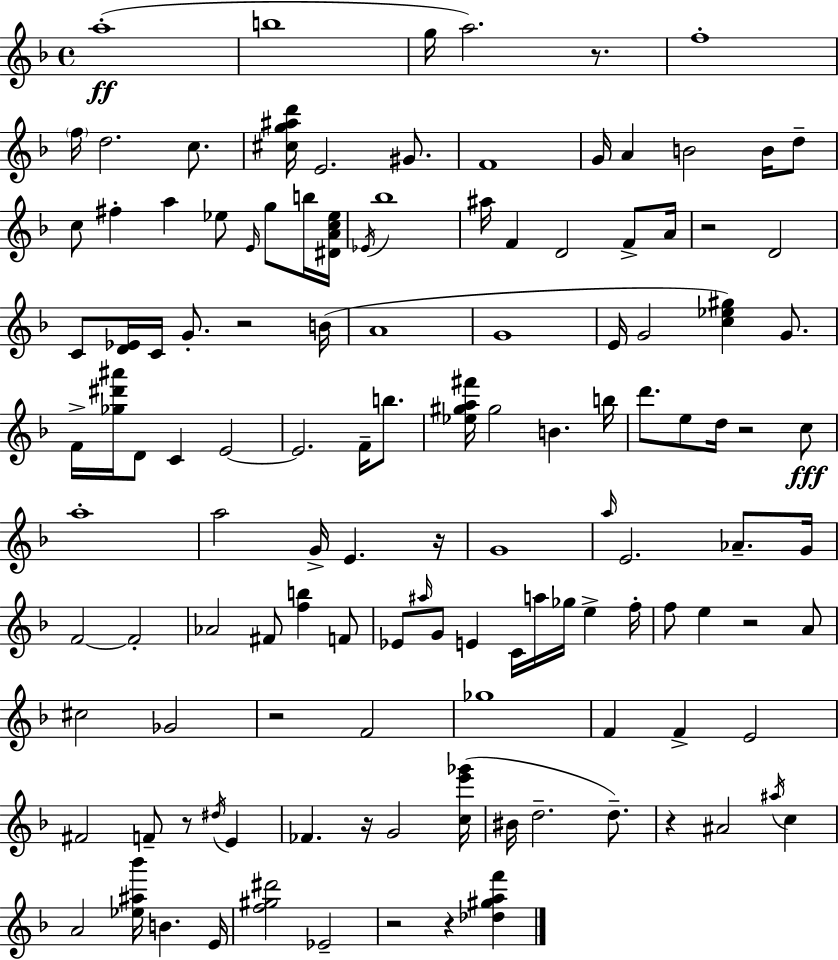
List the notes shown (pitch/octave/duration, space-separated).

A5/w B5/w G5/s A5/h. R/e. F5/w F5/s D5/h. C5/e. [C#5,G5,A#5,D6]/s E4/h. G#4/e. F4/w G4/s A4/q B4/h B4/s D5/e C5/e F#5/q A5/q Eb5/e {E4/s} G5/e B5/s [D#4,A4,C5,Eb5]/s {Eb4/s} Bb5/w A#5/s F4/q D4/h F4/e A4/s R/h D4/h C4/e [D4,Eb4]/s C4/s G4/e. R/h B4/s A4/w G4/w E4/s G4/h [C5,Eb5,G#5]/q G4/e. F4/s [Gb5,D#6,A#6]/s D4/e C4/q E4/h E4/h. F4/s B5/e. [Eb5,G#5,A5,F#6]/s G#5/h B4/q. B5/s D6/e. E5/e D5/s R/h C5/e A5/w A5/h G4/s E4/q. R/s G4/w {A5/s} E4/h. Ab4/e. G4/s F4/h F4/h Ab4/h F#4/e [F5,B5]/q F4/e Eb4/e {A#5/s} G4/e E4/q C4/s A5/s Gb5/s E5/q F5/s F5/e E5/q R/h A4/e C#5/h Gb4/h R/h F4/h Gb5/w F4/q F4/q E4/h F#4/h F4/e R/e {D#5/s} E4/q Fb4/q. R/s G4/h [C5,E6,Gb6]/s B#4/s D5/h. D5/e. R/q A#4/h {A#5/s} C5/q A4/h [Eb5,A#5,Bb6]/s B4/q. E4/s [F5,G#5,D#6]/h Eb4/h R/h R/q [Db5,G#5,A5,F6]/q